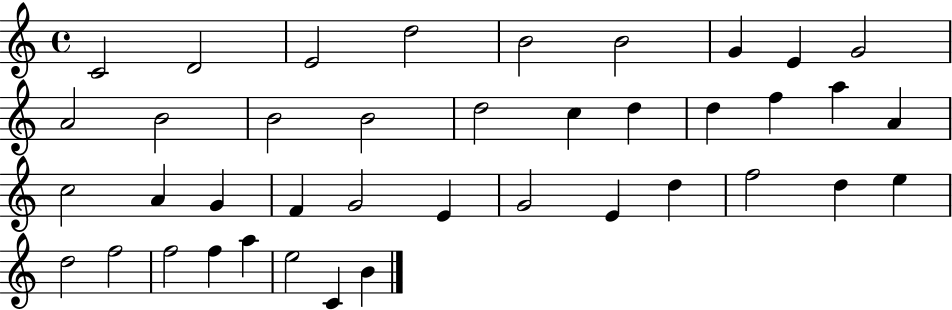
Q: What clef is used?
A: treble